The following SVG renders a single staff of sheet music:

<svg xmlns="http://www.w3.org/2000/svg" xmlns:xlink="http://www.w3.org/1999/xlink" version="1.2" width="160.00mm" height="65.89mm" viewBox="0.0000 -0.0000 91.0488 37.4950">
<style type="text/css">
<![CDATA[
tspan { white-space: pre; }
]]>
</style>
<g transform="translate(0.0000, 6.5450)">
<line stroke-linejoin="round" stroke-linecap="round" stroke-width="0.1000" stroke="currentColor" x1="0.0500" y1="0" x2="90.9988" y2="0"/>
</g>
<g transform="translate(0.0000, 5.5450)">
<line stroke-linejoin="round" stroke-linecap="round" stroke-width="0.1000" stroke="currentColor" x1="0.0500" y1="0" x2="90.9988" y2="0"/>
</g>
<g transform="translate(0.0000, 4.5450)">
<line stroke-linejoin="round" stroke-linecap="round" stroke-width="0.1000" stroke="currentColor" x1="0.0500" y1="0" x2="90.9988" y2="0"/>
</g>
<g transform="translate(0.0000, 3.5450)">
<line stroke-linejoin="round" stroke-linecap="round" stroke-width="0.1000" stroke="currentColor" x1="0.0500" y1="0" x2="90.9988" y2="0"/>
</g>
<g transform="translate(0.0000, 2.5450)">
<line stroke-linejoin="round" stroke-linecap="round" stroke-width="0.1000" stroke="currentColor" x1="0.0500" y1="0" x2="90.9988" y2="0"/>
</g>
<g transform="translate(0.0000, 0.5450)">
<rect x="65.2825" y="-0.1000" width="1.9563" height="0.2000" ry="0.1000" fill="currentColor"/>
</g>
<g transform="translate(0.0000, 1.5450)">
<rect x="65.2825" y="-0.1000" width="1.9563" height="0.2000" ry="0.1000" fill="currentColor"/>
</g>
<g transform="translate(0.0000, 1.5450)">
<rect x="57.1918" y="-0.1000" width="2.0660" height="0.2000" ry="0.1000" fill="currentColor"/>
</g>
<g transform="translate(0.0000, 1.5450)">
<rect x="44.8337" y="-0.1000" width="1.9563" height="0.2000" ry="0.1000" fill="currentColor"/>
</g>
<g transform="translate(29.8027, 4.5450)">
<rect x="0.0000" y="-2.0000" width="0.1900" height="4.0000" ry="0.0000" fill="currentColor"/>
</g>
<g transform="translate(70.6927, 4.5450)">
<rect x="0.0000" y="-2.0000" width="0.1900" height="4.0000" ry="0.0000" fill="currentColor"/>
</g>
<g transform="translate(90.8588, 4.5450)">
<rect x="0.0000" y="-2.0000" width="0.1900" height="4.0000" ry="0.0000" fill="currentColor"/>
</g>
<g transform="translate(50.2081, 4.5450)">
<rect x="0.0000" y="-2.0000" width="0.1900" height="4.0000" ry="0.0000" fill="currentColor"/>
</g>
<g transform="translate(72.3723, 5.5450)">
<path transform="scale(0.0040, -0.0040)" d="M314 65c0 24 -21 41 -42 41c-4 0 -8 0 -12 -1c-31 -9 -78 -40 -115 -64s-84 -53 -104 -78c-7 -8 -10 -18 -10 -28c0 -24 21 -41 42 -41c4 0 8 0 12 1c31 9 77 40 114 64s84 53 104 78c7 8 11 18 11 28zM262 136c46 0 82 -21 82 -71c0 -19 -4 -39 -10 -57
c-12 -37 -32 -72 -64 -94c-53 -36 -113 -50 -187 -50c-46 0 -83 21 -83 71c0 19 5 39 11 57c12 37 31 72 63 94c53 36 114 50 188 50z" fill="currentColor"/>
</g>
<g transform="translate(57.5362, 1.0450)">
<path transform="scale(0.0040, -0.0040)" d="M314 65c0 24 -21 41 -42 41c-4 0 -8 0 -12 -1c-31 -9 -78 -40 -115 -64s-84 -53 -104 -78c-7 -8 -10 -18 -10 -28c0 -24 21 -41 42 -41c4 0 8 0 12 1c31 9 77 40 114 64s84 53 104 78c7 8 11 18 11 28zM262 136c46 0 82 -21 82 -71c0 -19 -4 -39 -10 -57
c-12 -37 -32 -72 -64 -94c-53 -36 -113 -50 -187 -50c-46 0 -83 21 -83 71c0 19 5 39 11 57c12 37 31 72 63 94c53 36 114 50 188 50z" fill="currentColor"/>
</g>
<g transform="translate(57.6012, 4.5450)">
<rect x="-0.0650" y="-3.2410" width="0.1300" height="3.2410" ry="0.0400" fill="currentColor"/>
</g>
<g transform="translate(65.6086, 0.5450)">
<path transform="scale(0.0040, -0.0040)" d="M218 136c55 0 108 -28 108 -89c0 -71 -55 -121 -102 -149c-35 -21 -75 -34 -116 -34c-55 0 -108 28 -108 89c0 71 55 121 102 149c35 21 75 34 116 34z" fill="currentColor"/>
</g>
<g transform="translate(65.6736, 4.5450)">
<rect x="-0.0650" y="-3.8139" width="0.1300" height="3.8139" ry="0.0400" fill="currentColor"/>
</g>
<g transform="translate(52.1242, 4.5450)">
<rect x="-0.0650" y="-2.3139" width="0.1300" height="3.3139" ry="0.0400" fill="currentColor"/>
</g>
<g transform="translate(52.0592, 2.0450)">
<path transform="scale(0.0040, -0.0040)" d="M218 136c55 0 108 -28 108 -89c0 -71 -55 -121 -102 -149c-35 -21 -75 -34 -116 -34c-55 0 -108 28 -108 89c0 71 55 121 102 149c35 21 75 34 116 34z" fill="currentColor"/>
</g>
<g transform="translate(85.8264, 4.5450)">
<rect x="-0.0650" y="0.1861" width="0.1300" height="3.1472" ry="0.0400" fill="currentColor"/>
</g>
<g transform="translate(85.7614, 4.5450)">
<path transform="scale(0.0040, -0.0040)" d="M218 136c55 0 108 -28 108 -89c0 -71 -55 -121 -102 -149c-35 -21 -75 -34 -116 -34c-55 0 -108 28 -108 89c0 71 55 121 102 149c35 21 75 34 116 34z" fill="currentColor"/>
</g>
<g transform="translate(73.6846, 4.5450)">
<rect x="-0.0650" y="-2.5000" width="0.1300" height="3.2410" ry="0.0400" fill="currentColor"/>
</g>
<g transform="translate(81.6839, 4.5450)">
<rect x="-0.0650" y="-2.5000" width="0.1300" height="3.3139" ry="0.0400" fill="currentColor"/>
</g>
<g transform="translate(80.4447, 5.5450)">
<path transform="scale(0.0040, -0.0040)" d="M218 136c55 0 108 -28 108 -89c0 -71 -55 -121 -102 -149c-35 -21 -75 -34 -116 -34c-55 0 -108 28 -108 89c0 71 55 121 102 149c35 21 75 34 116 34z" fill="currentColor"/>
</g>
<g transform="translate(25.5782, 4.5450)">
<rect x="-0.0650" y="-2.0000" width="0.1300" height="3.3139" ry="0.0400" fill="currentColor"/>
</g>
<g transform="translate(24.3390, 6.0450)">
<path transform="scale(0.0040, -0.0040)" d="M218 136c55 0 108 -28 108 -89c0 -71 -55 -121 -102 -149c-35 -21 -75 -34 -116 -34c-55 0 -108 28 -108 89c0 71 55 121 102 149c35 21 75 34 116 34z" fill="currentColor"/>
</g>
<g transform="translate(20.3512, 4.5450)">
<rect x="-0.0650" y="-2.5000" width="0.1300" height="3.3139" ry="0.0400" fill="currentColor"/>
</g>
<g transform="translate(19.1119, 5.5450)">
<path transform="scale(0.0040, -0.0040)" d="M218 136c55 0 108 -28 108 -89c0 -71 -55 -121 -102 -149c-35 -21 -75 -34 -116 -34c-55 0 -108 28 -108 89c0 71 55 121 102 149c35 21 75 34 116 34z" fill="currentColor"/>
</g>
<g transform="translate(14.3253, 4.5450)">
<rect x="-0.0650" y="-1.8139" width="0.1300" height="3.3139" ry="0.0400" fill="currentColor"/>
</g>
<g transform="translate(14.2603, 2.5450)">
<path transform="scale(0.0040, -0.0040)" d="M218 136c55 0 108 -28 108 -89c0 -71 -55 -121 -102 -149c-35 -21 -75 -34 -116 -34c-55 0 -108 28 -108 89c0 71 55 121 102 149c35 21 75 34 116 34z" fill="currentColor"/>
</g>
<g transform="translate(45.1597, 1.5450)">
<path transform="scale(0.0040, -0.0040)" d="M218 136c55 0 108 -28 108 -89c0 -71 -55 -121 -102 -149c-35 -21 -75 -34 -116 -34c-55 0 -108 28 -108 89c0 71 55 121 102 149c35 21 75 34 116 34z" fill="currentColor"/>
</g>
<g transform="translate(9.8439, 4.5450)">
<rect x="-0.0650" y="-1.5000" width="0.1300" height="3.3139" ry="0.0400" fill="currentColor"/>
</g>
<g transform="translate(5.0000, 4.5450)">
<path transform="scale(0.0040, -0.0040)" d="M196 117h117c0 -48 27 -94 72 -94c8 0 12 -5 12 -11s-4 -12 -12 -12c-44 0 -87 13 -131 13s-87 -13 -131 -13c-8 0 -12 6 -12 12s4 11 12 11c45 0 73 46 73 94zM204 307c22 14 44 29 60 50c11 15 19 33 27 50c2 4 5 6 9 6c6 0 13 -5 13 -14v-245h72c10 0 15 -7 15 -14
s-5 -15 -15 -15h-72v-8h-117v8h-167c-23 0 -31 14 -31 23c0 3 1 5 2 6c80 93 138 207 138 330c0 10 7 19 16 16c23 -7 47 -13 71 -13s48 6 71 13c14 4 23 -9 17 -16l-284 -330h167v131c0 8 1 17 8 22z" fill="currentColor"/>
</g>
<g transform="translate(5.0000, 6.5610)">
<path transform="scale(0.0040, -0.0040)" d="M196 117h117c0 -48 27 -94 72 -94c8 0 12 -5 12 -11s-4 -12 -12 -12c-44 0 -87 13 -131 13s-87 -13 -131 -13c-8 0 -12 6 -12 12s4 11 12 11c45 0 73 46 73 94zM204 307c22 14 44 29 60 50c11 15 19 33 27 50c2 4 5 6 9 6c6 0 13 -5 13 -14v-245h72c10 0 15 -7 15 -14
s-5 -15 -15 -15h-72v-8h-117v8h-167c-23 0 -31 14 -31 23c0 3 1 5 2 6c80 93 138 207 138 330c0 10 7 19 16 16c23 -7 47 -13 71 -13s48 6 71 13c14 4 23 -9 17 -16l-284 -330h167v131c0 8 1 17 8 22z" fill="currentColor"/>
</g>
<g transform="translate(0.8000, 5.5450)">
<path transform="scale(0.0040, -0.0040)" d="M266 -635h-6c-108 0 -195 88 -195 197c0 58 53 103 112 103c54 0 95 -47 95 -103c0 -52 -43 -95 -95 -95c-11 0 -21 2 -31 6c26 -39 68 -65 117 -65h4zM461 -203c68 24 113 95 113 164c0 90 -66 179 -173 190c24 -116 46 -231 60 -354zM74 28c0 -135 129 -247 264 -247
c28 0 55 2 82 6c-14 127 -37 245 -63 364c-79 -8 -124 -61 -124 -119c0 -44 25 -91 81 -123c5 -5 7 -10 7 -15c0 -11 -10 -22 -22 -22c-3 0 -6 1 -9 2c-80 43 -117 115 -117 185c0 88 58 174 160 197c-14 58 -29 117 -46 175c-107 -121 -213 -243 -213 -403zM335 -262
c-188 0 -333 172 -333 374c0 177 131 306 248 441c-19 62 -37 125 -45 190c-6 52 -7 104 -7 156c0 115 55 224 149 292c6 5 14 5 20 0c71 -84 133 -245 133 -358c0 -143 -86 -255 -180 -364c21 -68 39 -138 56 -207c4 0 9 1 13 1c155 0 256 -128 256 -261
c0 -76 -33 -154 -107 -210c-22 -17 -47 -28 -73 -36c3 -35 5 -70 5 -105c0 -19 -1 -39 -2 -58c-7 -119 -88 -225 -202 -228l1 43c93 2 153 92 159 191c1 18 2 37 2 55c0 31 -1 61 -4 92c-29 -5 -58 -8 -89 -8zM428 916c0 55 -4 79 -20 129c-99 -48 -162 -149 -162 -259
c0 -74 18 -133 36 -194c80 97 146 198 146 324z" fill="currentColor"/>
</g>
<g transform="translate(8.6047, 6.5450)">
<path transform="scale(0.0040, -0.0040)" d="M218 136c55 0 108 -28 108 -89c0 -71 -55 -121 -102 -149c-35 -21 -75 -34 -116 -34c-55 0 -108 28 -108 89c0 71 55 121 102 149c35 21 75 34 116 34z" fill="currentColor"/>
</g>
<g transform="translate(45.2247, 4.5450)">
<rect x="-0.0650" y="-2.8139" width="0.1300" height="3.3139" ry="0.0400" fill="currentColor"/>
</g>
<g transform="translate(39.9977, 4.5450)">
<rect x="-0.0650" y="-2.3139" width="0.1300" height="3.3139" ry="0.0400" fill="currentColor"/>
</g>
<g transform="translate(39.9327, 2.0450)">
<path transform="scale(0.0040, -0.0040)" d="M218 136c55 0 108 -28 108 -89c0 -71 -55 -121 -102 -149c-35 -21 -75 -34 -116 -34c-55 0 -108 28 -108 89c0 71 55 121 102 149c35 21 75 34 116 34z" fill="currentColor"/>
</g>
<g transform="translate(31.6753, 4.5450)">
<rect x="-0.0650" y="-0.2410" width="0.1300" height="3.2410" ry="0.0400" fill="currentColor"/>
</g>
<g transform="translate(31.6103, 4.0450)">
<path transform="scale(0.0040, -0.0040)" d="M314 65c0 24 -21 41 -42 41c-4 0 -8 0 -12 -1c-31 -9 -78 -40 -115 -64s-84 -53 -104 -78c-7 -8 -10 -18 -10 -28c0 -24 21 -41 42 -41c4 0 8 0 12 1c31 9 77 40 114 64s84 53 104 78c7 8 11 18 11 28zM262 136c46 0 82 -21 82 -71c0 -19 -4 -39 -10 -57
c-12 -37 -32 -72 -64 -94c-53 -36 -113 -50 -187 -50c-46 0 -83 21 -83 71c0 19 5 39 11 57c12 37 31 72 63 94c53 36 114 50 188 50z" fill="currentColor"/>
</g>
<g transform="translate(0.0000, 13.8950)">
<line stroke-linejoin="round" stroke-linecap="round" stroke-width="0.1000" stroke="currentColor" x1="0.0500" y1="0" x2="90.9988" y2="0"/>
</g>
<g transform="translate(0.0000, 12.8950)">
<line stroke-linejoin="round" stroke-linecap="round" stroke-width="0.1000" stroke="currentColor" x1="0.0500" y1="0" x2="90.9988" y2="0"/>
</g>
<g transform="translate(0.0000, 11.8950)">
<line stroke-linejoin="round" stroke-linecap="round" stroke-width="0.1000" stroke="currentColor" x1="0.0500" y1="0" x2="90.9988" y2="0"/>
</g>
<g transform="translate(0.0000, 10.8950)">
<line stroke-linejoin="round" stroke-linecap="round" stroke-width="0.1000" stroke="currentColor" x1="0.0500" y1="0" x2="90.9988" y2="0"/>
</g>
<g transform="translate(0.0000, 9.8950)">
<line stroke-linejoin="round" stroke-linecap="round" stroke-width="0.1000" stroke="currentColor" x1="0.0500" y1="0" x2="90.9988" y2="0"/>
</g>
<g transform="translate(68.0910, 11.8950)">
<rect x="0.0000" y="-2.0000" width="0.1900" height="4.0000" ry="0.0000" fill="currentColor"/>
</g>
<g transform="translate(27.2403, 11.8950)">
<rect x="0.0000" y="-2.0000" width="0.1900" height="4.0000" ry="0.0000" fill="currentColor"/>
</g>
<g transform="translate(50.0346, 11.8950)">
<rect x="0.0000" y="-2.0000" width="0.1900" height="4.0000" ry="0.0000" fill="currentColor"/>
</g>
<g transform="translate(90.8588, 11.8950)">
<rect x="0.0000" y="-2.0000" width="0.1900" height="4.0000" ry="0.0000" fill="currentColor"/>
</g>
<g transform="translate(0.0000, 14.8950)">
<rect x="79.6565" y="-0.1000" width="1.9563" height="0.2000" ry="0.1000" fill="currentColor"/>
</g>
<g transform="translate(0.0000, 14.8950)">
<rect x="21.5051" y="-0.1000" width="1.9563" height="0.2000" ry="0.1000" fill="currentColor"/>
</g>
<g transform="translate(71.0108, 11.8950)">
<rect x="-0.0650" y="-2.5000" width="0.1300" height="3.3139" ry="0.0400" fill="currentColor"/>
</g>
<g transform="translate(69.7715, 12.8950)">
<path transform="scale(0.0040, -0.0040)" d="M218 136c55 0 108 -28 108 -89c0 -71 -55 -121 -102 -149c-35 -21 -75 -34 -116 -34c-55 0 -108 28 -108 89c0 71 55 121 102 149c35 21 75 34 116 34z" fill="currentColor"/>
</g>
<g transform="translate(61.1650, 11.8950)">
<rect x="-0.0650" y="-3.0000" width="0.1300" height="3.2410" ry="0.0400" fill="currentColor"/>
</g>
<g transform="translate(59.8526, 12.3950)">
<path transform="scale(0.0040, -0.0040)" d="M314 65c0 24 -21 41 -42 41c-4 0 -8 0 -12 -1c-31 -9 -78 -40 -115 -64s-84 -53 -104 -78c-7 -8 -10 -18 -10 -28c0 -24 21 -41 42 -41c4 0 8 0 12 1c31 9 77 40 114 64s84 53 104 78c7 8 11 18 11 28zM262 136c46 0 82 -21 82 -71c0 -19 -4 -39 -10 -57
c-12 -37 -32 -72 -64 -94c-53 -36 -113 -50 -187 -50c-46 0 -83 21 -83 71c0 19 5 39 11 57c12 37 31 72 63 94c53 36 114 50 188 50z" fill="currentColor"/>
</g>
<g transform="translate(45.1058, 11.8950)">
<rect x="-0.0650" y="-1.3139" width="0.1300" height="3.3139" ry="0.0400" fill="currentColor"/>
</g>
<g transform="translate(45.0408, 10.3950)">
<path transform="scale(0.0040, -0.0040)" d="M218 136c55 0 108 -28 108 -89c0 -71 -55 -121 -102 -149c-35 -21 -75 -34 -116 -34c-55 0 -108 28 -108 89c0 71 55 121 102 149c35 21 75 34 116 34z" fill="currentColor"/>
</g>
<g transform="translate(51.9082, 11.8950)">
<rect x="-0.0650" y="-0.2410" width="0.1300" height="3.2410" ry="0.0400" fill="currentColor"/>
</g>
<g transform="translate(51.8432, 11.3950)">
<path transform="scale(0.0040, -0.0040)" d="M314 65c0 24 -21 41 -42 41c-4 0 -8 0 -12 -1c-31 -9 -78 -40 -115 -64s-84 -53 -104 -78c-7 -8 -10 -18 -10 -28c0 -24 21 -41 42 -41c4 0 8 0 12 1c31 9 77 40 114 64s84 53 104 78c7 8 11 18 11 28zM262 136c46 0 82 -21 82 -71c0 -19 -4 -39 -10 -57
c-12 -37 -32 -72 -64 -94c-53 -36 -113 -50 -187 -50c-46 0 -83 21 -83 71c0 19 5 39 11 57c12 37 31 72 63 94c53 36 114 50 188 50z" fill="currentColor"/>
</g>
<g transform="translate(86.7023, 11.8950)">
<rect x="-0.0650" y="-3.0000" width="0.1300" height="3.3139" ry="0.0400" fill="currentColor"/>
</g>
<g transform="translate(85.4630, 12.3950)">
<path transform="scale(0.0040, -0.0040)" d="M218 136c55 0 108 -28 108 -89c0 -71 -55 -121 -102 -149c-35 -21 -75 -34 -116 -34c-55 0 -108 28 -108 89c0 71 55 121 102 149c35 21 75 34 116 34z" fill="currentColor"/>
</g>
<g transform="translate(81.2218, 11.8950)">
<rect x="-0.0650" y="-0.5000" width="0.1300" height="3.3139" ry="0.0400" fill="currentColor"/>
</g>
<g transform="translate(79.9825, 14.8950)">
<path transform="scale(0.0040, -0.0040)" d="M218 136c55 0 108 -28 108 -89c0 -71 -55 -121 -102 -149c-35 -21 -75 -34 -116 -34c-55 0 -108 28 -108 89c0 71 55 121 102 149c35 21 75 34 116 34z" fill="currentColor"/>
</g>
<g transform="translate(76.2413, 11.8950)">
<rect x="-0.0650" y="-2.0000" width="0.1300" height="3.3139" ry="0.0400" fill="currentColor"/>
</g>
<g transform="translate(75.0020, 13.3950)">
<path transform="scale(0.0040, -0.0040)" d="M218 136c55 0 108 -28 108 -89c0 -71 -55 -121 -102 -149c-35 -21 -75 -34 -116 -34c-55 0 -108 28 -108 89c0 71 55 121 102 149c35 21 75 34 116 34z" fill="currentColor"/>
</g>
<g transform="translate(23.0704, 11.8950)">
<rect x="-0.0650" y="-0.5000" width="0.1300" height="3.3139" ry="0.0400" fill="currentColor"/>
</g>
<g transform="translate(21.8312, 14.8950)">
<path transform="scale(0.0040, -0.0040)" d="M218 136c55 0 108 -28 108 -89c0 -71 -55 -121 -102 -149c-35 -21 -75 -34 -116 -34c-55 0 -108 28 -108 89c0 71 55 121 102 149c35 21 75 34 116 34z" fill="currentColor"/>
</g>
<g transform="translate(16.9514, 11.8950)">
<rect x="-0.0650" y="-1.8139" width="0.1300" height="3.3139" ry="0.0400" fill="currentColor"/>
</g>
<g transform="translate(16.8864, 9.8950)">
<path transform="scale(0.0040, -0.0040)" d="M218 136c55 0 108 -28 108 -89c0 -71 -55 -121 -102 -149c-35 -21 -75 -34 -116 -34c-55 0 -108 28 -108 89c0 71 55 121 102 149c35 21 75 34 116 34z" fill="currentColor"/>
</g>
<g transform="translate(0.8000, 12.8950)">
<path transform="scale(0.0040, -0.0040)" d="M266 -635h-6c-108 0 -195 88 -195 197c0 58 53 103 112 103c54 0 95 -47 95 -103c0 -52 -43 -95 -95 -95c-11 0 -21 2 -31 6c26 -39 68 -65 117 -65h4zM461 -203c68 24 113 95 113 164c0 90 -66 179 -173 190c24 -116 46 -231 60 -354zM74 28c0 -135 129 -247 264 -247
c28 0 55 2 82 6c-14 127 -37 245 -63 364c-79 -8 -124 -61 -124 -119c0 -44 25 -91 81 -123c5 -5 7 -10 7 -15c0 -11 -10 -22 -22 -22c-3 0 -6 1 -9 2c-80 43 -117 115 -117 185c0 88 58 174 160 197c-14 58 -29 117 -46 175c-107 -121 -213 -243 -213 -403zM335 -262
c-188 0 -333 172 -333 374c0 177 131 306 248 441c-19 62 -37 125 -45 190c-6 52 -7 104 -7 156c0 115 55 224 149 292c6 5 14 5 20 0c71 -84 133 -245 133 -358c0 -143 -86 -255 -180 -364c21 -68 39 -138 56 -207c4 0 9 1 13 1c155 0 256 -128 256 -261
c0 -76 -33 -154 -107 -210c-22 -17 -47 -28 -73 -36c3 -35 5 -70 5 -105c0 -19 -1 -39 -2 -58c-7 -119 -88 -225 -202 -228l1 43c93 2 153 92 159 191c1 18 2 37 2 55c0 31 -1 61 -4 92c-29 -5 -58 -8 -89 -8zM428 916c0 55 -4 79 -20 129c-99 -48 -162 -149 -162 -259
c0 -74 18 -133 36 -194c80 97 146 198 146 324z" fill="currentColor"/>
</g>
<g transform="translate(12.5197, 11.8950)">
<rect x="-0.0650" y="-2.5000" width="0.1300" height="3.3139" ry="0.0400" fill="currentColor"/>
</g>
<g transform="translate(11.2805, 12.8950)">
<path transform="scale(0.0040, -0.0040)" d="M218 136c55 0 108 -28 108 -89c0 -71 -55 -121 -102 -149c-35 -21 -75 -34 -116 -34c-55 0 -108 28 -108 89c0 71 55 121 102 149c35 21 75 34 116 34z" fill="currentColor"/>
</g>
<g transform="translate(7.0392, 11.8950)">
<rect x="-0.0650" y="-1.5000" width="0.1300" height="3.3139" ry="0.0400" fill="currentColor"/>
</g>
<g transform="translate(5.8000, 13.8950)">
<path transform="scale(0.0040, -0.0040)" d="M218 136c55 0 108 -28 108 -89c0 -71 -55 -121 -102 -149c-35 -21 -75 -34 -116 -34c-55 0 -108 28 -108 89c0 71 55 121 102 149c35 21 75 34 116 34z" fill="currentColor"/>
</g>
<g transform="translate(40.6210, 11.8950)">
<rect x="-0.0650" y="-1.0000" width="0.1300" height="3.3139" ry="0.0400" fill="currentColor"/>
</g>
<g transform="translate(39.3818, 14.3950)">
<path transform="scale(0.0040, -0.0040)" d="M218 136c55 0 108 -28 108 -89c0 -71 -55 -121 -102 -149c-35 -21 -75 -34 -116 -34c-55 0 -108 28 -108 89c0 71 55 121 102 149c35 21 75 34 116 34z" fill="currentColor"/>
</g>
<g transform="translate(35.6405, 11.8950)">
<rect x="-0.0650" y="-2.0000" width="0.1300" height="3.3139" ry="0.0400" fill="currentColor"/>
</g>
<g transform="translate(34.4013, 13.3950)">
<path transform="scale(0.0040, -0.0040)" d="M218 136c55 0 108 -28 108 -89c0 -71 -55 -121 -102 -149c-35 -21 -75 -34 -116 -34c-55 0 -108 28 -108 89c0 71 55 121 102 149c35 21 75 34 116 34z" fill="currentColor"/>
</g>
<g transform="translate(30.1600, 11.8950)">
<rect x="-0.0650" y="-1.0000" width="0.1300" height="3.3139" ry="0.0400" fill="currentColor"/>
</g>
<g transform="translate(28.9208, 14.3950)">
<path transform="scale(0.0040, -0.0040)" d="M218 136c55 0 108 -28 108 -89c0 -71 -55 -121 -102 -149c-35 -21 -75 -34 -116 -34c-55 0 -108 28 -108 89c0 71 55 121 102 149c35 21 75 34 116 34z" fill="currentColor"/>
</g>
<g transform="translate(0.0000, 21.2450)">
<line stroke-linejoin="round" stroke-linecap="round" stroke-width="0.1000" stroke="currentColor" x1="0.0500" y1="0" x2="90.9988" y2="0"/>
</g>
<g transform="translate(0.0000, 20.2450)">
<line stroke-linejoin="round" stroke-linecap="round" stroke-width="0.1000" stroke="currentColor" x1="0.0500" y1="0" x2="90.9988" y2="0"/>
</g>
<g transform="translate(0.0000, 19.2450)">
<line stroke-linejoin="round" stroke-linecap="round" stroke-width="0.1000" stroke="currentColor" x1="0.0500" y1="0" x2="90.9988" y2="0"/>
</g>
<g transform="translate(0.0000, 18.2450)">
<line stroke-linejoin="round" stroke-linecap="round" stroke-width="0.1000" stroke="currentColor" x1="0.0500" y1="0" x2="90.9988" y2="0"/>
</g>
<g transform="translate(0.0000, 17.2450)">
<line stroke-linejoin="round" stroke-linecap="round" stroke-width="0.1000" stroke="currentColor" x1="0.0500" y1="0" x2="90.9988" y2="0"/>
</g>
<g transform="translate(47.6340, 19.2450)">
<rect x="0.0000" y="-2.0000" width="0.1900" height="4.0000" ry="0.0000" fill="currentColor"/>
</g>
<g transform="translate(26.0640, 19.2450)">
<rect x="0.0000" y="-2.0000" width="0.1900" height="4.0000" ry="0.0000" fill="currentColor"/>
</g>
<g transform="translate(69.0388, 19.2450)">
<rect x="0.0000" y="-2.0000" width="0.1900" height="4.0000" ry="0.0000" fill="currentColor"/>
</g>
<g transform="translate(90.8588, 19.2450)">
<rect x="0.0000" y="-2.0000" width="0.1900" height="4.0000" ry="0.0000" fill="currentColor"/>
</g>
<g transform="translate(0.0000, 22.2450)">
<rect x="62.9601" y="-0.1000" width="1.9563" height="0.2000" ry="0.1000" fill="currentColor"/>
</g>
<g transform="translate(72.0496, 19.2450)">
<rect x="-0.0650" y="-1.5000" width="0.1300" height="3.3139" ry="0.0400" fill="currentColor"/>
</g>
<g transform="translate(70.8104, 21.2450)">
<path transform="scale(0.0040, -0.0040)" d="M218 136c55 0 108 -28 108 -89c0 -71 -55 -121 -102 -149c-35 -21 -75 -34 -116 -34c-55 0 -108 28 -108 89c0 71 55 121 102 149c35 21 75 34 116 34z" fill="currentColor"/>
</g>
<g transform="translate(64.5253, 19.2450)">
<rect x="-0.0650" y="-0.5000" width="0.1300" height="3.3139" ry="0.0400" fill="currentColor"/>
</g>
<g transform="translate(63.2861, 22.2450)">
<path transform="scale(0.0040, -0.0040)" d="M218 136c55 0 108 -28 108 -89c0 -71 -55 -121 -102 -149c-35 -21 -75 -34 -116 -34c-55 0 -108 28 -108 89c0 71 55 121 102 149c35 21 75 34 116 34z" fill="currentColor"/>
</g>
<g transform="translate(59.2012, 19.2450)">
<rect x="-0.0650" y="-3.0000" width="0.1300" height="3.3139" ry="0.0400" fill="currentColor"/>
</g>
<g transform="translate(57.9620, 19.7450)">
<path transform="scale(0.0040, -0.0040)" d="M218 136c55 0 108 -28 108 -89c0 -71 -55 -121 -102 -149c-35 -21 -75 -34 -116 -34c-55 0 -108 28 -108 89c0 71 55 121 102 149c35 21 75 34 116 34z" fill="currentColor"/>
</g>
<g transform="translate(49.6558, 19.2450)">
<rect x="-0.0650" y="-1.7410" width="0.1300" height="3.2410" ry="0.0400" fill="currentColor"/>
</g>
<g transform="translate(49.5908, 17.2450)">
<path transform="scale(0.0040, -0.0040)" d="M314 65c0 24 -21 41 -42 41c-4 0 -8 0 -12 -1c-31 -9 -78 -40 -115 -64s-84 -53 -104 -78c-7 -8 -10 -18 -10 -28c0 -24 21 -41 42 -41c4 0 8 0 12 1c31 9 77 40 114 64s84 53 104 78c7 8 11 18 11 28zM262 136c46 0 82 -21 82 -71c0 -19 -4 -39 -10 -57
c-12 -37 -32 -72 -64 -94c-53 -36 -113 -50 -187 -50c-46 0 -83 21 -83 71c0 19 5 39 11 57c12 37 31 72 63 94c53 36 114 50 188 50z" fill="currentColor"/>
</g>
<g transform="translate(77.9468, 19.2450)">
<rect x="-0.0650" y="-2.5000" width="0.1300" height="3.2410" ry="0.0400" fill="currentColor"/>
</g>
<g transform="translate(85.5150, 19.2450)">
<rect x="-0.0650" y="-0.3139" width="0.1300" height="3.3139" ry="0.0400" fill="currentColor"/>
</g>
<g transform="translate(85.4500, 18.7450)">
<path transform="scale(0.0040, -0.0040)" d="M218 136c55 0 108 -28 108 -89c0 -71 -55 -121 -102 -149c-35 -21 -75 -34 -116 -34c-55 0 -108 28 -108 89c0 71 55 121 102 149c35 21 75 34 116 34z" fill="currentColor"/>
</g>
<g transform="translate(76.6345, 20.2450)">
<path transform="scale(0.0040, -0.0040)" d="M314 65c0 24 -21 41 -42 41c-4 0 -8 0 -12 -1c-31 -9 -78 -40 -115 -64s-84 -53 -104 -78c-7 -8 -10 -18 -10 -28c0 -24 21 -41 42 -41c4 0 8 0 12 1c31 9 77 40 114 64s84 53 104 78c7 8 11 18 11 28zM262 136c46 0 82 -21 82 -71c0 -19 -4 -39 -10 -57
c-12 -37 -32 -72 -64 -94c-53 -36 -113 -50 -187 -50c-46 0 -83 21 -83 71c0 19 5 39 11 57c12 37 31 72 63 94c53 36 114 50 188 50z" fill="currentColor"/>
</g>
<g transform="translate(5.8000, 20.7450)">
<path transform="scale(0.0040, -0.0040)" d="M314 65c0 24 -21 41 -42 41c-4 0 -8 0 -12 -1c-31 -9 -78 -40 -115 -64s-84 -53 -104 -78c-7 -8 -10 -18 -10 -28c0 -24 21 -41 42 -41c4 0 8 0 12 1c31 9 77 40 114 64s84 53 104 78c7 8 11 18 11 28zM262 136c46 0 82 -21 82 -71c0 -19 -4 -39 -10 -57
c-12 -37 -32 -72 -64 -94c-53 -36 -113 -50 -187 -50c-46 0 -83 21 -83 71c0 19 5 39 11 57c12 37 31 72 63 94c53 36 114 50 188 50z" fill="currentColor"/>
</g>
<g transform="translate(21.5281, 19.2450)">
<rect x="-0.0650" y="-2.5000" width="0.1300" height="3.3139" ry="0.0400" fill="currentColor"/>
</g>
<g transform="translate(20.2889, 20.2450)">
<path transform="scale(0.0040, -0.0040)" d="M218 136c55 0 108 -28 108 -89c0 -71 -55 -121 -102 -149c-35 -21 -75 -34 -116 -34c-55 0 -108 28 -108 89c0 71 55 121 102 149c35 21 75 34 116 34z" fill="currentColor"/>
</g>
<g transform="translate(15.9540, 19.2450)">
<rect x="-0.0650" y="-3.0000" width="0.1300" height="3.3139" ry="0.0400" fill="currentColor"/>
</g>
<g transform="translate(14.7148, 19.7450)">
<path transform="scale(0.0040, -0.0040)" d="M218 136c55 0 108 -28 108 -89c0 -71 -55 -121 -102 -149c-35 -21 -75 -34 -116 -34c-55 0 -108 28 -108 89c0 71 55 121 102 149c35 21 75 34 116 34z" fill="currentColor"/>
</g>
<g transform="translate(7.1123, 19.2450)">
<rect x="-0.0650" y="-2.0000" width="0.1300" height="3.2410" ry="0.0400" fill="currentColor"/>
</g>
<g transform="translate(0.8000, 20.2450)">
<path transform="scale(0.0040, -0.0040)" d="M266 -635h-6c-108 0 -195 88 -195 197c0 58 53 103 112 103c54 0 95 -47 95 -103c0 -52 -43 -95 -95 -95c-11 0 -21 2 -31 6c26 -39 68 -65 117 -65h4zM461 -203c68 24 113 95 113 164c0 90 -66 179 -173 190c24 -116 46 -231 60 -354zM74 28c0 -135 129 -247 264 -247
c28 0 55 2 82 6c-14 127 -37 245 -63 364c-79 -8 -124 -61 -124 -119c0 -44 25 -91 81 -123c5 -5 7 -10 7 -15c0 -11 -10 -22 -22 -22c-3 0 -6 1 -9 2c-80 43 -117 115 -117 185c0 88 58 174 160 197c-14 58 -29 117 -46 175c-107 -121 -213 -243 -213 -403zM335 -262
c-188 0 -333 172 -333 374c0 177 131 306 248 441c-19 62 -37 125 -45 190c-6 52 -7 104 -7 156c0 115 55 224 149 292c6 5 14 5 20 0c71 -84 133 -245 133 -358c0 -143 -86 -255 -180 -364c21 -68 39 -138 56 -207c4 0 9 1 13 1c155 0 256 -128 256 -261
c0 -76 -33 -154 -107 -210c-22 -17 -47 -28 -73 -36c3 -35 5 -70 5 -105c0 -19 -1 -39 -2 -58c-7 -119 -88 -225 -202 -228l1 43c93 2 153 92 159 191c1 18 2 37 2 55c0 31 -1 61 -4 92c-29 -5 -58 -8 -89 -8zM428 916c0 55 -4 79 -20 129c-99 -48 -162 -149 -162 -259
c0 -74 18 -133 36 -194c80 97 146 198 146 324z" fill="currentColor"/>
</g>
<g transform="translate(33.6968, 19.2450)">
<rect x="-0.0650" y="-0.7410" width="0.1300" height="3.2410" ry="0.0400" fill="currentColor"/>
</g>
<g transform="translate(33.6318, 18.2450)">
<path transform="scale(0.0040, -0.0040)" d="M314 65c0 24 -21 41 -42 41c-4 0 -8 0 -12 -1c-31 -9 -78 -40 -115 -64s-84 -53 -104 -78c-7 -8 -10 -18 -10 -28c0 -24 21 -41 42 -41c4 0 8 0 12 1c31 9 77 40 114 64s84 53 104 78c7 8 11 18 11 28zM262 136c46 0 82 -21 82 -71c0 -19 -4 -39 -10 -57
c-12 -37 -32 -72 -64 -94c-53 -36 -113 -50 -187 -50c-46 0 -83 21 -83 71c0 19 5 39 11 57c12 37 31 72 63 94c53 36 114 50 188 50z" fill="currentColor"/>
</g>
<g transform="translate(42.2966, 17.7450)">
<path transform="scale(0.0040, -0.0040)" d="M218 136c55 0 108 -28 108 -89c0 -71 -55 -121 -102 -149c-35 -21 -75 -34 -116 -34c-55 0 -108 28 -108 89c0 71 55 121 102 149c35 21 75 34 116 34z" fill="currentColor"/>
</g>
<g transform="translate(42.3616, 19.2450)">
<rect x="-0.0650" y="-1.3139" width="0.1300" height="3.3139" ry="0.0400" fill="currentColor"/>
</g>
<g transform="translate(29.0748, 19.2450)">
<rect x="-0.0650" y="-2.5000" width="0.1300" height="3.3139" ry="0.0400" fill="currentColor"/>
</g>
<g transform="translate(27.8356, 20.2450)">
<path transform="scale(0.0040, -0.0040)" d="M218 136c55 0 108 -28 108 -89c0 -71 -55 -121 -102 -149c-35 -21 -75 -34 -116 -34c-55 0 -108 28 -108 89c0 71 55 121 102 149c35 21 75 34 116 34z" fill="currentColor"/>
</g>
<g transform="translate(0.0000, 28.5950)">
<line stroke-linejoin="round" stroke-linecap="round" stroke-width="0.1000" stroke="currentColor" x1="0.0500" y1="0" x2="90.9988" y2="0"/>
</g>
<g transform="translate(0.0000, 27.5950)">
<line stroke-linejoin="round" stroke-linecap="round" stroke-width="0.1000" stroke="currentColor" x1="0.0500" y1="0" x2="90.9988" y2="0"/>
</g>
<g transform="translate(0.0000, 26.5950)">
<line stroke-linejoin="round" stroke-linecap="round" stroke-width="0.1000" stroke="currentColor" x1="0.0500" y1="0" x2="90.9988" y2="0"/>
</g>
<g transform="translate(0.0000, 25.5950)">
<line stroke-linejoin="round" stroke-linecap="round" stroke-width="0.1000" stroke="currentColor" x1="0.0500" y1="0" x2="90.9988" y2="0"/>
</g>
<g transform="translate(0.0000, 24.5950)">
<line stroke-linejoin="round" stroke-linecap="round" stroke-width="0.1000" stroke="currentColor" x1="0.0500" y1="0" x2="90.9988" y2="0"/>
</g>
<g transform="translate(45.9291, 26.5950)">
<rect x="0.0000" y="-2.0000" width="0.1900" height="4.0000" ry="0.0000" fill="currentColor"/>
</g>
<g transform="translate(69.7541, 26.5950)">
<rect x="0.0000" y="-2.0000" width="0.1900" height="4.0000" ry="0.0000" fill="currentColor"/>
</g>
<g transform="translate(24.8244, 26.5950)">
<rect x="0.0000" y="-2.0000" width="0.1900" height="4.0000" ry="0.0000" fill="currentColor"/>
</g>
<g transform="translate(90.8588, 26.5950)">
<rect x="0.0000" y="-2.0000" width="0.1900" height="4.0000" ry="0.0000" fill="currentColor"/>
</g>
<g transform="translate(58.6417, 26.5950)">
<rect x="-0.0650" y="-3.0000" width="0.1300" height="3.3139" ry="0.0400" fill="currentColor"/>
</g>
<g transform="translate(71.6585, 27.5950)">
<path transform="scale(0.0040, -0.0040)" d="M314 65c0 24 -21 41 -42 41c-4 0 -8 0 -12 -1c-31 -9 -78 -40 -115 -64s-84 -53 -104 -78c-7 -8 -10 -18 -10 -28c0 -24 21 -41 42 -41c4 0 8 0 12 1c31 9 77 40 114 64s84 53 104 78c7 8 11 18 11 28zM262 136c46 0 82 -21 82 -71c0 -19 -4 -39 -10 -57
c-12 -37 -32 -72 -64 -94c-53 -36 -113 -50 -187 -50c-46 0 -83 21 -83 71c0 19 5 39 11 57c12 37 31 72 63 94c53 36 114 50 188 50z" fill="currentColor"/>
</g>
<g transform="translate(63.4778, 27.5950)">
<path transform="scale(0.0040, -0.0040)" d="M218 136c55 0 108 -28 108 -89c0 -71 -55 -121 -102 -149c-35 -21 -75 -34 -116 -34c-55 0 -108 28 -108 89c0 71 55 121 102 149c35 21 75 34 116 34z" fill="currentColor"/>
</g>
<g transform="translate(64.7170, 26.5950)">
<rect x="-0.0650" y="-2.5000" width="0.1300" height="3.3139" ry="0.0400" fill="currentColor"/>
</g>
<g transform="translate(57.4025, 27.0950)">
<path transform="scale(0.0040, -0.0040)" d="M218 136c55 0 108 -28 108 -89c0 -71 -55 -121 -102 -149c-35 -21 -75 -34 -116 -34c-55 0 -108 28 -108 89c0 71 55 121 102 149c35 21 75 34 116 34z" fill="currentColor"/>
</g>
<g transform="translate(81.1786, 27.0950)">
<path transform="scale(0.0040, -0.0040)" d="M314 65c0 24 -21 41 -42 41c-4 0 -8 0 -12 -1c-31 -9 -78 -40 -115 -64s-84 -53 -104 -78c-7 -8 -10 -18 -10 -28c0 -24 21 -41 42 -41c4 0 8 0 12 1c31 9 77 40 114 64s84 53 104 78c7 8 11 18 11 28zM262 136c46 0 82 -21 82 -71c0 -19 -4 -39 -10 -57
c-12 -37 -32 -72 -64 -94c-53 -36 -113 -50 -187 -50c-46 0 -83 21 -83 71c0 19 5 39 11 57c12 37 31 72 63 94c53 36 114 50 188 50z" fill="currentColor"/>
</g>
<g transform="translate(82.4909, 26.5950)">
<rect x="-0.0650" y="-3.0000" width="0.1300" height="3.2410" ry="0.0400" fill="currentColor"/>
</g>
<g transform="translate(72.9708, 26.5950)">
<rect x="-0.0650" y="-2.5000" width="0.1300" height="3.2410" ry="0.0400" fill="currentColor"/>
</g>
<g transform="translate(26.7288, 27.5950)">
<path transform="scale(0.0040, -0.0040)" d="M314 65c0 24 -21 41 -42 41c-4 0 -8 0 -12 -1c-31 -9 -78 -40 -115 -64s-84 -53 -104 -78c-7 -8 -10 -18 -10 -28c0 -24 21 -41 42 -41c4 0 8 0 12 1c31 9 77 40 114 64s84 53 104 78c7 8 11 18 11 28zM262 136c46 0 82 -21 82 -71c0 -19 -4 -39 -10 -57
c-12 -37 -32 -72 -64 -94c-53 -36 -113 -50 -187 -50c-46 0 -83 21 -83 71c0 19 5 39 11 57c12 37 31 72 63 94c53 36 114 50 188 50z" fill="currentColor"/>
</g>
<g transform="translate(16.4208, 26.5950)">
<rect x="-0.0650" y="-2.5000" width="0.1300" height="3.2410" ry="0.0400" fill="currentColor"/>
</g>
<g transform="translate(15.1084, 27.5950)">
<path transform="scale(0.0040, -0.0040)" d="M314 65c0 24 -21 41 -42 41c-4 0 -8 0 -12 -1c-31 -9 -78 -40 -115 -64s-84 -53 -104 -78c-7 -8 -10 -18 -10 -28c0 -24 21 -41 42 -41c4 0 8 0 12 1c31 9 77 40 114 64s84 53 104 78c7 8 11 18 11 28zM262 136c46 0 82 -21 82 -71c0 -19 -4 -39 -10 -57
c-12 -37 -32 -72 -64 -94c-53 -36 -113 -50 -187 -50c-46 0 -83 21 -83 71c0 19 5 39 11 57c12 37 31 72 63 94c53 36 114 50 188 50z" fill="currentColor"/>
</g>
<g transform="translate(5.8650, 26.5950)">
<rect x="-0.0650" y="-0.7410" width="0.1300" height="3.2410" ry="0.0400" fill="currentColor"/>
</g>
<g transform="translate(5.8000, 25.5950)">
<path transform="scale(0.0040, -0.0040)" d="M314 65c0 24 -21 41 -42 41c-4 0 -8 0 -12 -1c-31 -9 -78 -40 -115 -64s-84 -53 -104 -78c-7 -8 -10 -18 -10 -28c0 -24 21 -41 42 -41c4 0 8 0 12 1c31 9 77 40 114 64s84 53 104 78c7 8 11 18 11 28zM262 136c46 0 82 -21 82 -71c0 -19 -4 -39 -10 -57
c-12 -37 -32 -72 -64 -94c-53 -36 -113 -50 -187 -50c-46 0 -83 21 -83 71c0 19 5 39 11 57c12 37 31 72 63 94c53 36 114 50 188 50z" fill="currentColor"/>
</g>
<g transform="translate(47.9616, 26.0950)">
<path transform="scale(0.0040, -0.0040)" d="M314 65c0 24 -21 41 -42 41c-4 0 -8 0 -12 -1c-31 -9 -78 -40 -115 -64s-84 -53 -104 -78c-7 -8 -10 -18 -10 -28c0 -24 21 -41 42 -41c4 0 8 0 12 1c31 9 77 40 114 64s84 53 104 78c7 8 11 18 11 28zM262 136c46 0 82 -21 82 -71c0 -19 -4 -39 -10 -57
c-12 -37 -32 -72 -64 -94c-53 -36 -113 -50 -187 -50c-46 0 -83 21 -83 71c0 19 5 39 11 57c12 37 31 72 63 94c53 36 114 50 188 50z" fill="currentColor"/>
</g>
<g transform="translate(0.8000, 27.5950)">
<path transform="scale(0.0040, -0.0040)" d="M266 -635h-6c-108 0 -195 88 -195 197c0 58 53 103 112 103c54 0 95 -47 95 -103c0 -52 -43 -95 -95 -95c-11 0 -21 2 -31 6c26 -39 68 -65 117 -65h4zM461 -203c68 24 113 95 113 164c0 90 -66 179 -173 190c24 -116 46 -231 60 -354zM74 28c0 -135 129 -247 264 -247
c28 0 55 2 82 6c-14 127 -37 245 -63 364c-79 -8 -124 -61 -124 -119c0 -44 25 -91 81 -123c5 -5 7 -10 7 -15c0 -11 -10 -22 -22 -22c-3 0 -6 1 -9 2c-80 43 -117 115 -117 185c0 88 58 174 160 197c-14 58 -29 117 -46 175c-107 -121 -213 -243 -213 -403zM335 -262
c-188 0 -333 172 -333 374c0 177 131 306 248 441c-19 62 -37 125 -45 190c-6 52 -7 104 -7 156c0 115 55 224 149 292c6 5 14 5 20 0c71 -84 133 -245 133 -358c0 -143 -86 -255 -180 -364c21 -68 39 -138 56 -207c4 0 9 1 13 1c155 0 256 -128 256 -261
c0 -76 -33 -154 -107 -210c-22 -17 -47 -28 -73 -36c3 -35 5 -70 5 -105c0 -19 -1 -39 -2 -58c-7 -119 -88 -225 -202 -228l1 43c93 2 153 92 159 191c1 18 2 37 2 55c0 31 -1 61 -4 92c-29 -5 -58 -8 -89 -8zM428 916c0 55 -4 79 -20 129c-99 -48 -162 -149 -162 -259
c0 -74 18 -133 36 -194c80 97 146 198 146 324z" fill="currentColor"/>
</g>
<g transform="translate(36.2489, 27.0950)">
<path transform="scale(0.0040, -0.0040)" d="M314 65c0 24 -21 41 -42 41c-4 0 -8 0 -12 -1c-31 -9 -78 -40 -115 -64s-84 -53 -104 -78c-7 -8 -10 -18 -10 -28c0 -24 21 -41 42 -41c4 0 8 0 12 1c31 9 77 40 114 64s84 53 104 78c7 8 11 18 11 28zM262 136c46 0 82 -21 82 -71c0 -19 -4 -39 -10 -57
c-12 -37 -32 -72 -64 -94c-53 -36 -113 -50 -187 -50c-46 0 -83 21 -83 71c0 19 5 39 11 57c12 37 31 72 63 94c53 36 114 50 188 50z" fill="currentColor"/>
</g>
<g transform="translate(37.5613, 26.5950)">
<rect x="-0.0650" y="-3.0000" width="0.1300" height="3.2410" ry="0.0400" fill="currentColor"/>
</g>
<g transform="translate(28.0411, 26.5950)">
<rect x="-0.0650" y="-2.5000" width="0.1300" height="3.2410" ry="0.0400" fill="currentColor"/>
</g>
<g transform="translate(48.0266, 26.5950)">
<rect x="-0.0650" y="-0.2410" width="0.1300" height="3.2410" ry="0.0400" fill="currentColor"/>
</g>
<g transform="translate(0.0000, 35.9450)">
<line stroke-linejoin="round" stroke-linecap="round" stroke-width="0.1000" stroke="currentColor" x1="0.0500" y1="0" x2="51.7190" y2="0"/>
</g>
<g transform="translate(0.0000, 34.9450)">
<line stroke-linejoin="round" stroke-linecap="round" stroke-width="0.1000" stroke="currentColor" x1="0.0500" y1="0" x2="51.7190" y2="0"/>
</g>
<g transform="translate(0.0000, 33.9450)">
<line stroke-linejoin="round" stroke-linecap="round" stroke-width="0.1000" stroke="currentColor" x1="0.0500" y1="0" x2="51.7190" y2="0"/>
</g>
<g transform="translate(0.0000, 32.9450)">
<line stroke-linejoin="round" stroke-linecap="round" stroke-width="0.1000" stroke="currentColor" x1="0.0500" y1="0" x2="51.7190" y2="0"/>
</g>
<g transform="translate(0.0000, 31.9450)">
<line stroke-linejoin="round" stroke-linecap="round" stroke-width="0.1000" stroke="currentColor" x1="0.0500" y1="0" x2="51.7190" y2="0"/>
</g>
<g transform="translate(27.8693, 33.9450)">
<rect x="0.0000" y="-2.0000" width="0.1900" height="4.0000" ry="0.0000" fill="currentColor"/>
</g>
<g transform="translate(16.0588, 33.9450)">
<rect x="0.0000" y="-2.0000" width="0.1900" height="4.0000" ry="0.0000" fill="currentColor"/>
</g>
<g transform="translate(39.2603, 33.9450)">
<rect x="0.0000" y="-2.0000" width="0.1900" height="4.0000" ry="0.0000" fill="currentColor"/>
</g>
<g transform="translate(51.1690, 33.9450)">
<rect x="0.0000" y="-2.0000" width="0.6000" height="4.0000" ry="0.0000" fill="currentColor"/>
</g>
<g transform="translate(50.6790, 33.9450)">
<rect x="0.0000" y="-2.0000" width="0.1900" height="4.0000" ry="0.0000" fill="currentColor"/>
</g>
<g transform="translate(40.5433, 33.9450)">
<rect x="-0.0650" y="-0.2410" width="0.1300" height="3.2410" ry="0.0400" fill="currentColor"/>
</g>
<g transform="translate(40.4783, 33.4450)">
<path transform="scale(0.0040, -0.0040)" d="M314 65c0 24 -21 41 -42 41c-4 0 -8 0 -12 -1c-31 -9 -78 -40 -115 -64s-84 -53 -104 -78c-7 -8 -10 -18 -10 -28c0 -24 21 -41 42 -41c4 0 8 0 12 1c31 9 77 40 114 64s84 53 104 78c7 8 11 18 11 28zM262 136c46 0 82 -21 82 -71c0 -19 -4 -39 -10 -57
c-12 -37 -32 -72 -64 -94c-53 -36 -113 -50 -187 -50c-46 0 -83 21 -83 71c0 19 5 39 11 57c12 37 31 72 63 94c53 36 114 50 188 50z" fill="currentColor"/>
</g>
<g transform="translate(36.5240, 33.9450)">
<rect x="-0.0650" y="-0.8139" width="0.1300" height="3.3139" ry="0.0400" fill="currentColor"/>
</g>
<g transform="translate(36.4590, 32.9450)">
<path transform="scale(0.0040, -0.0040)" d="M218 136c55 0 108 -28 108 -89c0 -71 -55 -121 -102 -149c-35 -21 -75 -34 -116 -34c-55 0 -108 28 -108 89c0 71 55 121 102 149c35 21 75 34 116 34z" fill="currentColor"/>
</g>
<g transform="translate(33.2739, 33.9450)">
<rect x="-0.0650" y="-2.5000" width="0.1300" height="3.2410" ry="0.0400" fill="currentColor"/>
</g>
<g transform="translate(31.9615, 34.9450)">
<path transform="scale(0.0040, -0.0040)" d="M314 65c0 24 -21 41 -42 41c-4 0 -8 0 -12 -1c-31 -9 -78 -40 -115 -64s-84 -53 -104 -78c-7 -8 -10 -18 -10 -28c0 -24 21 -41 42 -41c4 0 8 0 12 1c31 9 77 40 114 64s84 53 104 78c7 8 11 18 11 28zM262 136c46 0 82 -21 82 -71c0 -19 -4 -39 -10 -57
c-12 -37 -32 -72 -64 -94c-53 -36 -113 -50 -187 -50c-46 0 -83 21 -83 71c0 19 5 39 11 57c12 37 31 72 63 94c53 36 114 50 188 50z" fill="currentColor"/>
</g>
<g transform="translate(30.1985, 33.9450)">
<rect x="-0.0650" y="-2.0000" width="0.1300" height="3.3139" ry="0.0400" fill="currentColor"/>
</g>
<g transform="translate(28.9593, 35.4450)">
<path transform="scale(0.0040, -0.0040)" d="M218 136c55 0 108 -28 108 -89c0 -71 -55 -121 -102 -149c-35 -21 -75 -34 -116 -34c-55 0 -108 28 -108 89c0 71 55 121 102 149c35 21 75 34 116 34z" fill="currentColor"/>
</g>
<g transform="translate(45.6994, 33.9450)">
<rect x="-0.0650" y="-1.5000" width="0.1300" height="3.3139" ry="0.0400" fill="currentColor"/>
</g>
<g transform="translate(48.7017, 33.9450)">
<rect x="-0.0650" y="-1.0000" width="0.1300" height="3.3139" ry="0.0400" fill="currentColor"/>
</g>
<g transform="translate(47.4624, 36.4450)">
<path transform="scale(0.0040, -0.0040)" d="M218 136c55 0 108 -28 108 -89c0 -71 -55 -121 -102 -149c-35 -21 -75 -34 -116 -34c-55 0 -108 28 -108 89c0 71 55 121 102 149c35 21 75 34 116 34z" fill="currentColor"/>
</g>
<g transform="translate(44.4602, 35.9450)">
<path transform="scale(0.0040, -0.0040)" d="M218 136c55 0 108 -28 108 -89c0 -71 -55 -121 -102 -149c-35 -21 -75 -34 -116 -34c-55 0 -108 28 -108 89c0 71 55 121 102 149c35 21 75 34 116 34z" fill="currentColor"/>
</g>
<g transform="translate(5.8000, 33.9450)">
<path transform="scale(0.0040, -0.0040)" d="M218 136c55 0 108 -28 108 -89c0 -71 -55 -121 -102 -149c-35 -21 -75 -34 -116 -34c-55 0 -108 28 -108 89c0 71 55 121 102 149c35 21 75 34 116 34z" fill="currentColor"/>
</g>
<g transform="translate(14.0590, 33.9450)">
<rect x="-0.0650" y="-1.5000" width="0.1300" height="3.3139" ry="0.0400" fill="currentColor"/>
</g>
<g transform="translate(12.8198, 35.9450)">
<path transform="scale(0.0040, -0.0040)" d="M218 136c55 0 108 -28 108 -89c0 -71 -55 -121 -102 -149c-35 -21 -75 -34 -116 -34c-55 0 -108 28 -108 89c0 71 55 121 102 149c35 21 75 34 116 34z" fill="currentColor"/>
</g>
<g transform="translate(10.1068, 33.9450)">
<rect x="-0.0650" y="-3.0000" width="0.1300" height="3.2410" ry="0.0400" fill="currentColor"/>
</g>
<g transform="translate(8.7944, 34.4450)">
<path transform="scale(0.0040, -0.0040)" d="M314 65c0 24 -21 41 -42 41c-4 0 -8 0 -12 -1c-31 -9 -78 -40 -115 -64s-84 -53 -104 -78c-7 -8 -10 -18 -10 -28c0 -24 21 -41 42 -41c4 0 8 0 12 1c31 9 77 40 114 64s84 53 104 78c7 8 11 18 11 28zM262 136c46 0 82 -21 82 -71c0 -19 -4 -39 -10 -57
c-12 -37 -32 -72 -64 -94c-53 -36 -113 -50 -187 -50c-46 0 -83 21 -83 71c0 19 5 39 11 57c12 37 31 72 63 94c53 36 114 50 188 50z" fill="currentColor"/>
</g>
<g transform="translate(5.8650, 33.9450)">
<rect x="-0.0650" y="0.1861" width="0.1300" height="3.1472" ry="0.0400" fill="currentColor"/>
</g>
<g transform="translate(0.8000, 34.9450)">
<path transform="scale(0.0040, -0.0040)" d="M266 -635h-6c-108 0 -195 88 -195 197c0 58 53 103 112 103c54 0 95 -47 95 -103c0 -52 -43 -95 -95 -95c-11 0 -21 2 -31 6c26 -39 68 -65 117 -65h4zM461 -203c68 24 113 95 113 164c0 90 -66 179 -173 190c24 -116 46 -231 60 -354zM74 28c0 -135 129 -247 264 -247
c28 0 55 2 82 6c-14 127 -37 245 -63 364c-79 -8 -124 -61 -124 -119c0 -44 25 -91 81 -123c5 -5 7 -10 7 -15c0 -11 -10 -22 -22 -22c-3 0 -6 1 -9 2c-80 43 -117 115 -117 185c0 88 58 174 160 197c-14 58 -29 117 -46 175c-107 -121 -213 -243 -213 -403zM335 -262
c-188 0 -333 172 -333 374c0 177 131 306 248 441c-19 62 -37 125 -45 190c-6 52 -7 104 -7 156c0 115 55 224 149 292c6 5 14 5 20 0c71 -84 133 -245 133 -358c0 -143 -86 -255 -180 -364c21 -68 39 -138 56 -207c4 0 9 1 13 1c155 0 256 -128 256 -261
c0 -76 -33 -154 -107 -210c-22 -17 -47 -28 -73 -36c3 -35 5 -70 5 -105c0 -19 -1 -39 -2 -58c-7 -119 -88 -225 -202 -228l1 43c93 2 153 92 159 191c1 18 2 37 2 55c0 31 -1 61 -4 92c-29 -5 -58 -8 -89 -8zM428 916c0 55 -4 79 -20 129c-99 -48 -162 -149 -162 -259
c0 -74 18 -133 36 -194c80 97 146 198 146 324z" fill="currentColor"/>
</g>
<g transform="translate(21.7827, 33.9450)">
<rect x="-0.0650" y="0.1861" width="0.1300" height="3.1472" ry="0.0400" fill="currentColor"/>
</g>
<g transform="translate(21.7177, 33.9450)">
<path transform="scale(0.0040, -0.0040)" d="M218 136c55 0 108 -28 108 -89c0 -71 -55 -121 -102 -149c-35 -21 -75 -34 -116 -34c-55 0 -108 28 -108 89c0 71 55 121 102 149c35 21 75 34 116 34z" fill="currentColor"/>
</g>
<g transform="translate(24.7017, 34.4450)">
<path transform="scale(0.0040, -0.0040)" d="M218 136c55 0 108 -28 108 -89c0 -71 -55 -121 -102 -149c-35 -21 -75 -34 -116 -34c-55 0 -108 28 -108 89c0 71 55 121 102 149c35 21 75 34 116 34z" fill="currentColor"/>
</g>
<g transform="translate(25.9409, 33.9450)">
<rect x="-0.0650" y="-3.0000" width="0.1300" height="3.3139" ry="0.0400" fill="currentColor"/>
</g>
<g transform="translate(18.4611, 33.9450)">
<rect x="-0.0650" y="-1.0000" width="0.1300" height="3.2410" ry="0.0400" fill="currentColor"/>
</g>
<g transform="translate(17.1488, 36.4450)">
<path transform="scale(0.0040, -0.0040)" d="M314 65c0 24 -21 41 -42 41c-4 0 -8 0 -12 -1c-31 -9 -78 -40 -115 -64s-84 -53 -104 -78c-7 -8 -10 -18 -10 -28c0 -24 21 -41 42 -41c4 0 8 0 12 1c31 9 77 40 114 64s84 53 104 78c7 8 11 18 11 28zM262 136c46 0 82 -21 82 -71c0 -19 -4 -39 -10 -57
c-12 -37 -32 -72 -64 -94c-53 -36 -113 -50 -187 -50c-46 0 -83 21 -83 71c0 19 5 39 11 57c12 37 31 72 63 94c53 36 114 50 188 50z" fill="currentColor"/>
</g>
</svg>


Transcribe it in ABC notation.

X:1
T:
M:4/4
L:1/8
K:C
E2 f2 G2 F2 | c4 g2 a2 | g2 b4 c'2 | G4 G2 B2 |
E2 G2 f2 C2 | D2 F2 D2 e2 | c4 A4 | G2 F2 C2 A2 |
F4 A2 G2 | G2 d4 e2 | f4 A2 C2 | E2 G4 c2 |
d4 G4 | G4 A4 | c4 A2 G2 | G4 A4 |
B2 A4 E2 | D4 B2 A2 | F2 G4 d2 | c4 E2 D2 |]